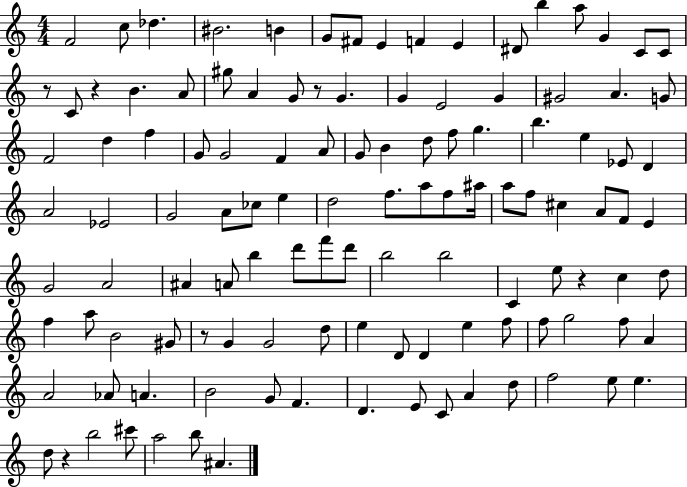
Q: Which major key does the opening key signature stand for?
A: C major